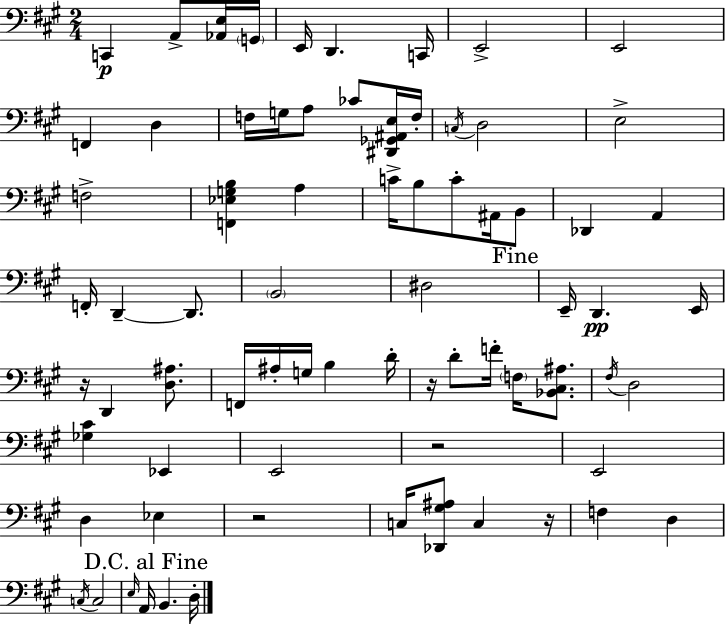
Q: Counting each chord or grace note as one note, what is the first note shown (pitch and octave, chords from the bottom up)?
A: C2